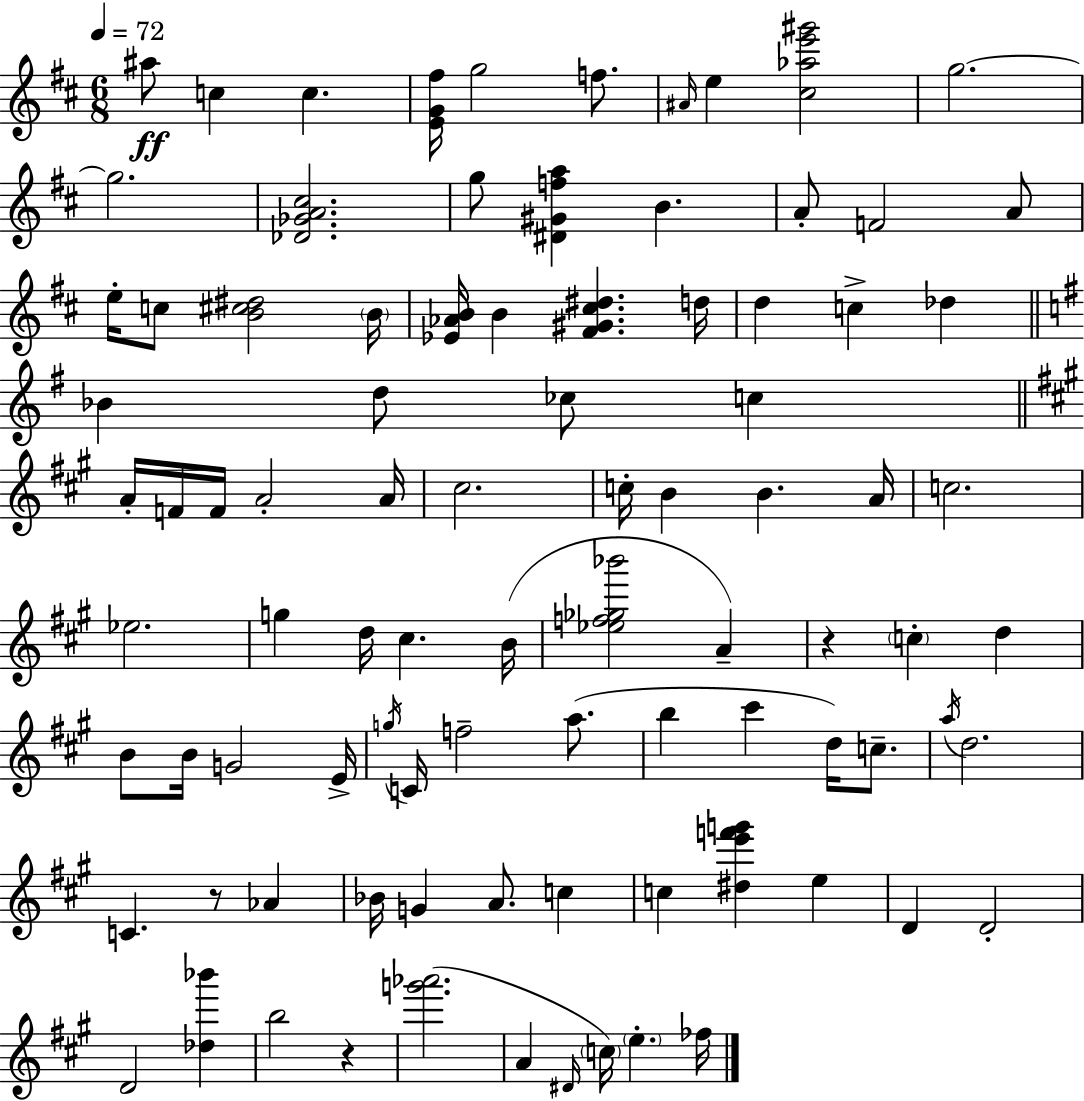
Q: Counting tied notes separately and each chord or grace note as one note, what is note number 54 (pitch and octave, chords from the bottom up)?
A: B4